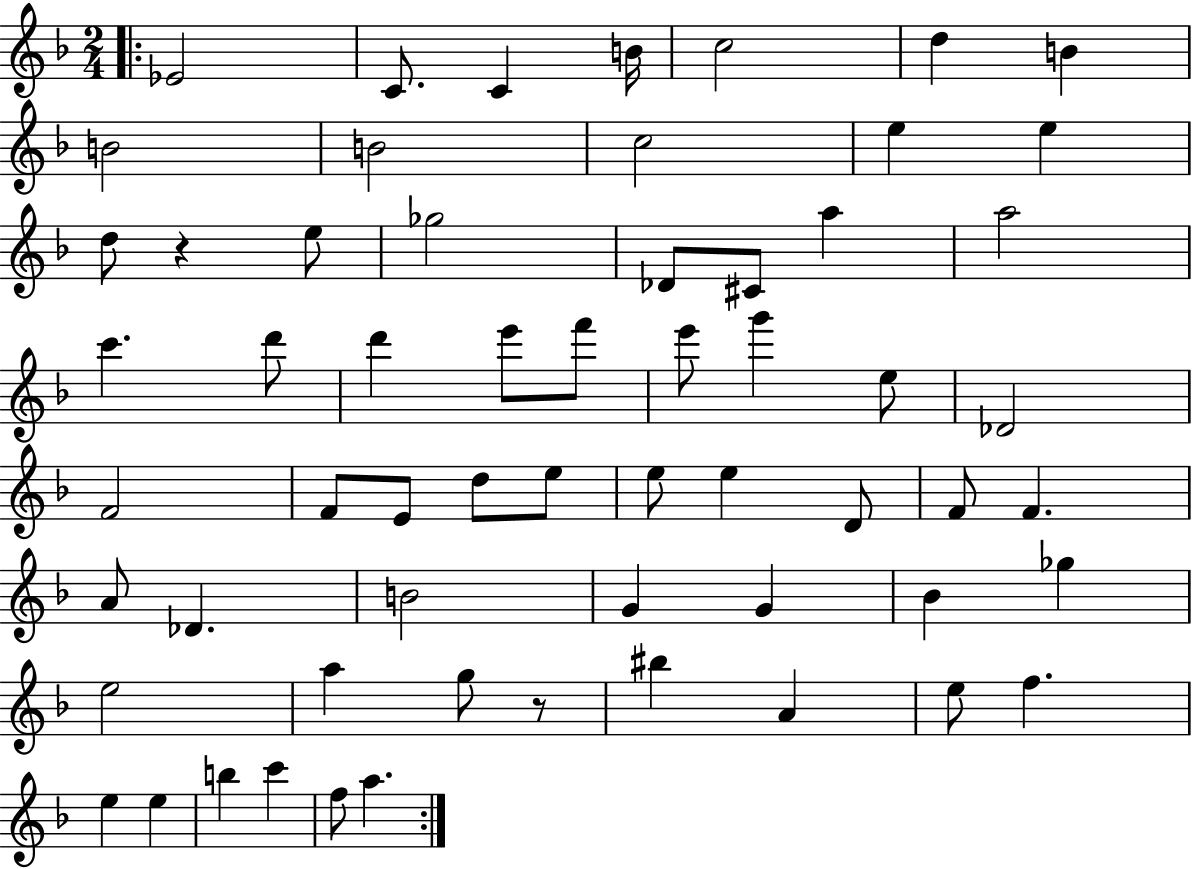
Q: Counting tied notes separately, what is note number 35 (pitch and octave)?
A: E5